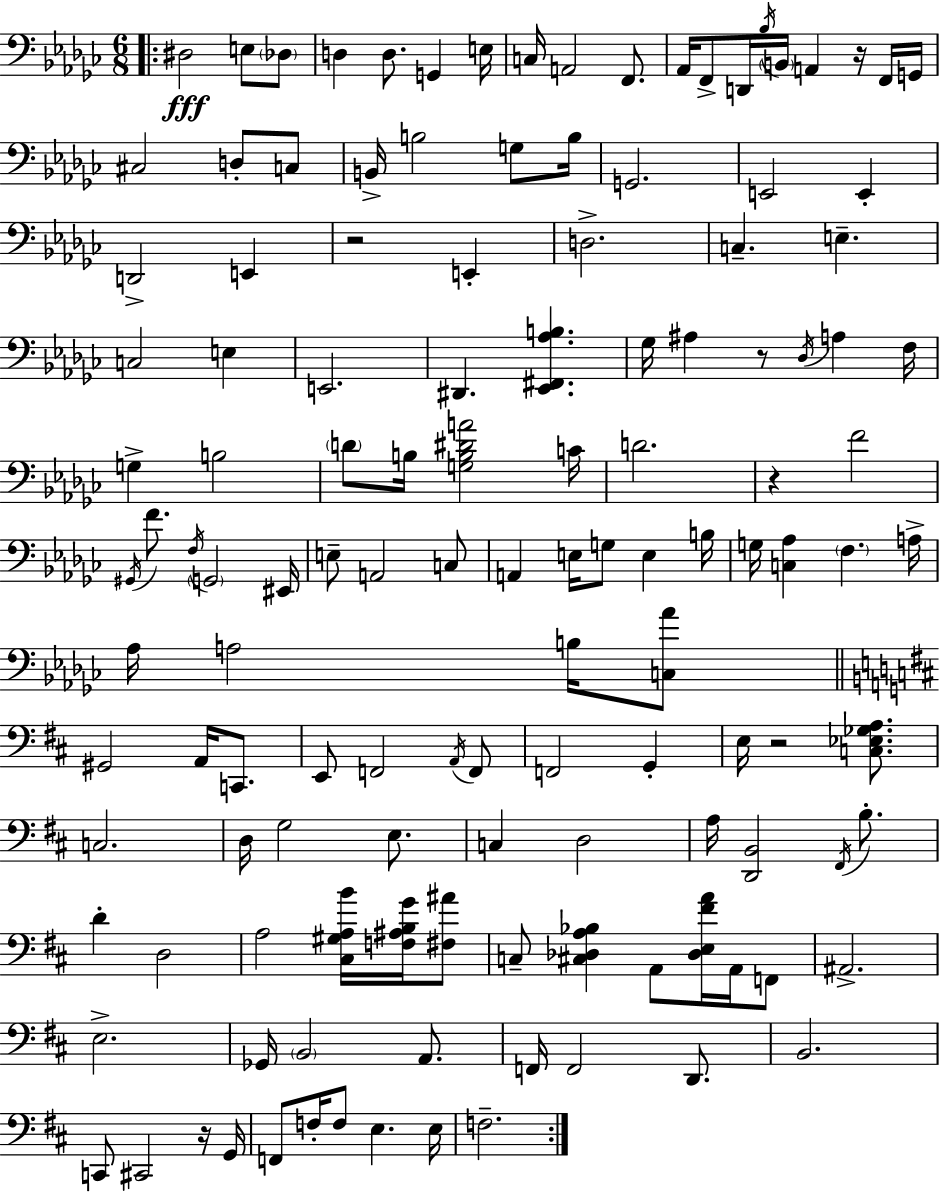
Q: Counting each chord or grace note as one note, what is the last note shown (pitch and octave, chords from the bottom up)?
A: F3